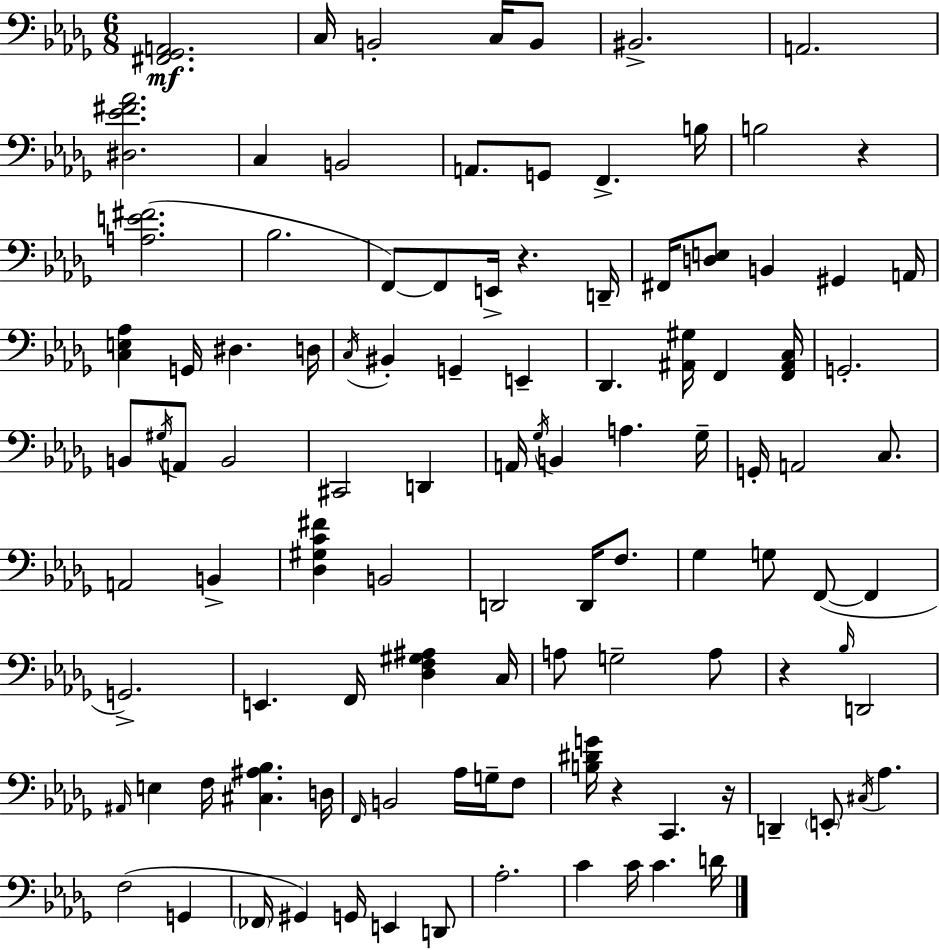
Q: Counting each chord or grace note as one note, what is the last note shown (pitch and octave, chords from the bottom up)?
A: D4